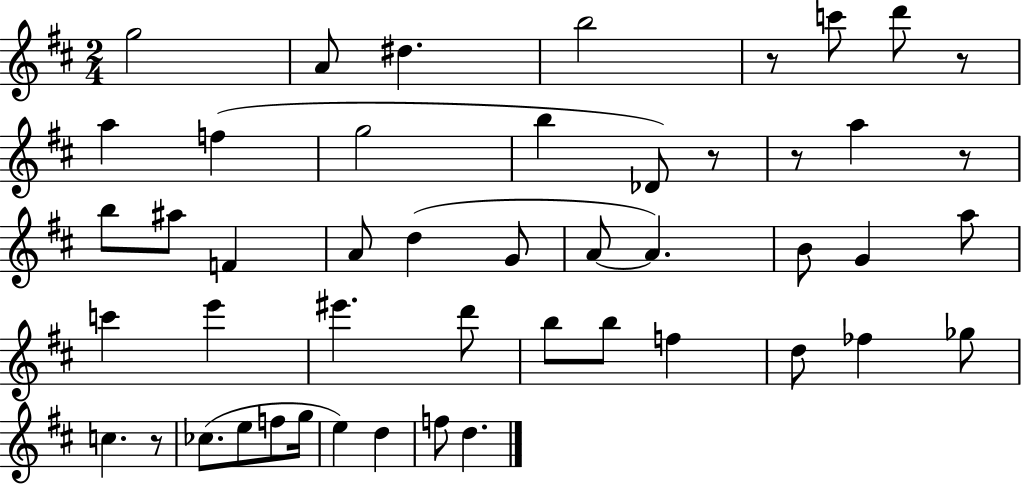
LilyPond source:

{
  \clef treble
  \numericTimeSignature
  \time 2/4
  \key d \major
  g''2 | a'8 dis''4. | b''2 | r8 c'''8 d'''8 r8 | \break a''4 f''4( | g''2 | b''4 des'8) r8 | r8 a''4 r8 | \break b''8 ais''8 f'4 | a'8 d''4( g'8 | a'8~ a'4.) | b'8 g'4 a''8 | \break c'''4 e'''4 | eis'''4. d'''8 | b''8 b''8 f''4 | d''8 fes''4 ges''8 | \break c''4. r8 | ces''8.( e''8 f''8 g''16 | e''4) d''4 | f''8 d''4. | \break \bar "|."
}